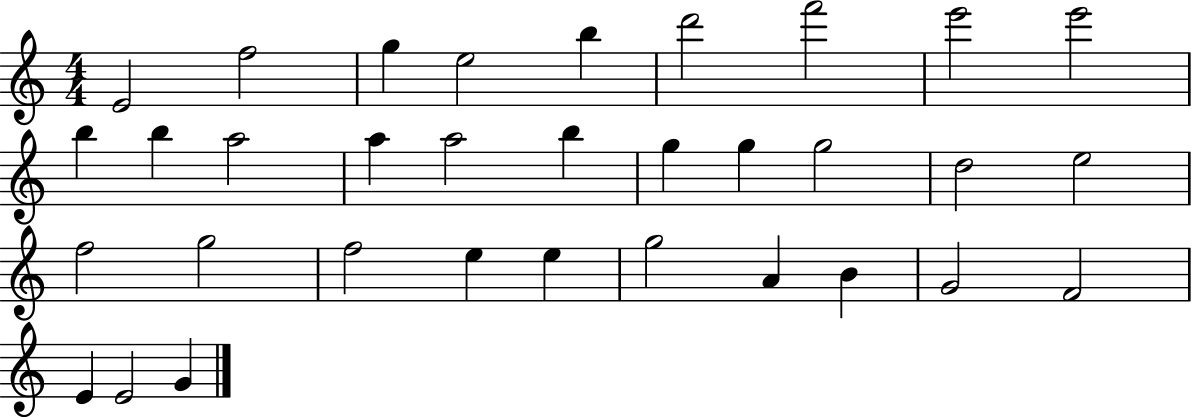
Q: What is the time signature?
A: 4/4